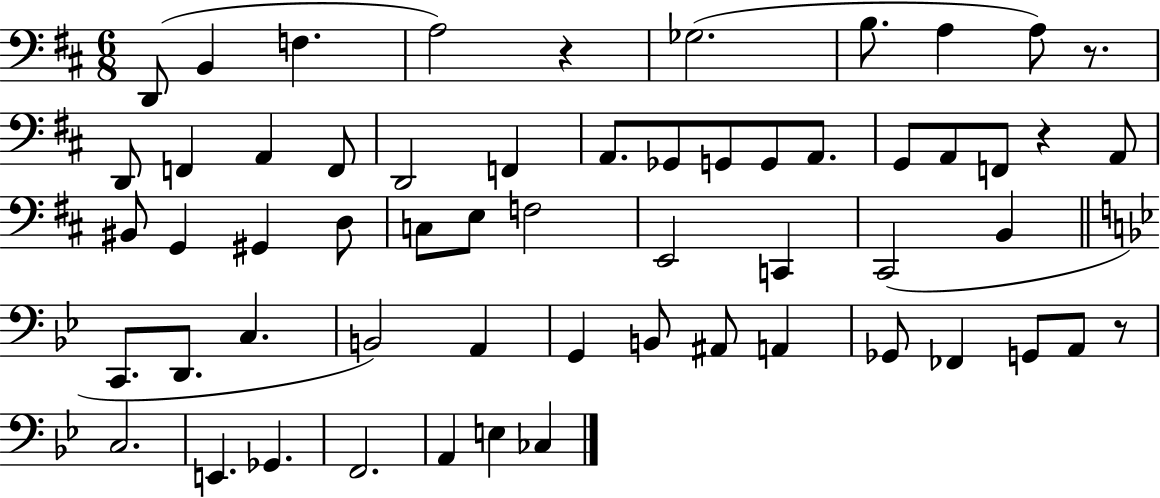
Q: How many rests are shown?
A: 4